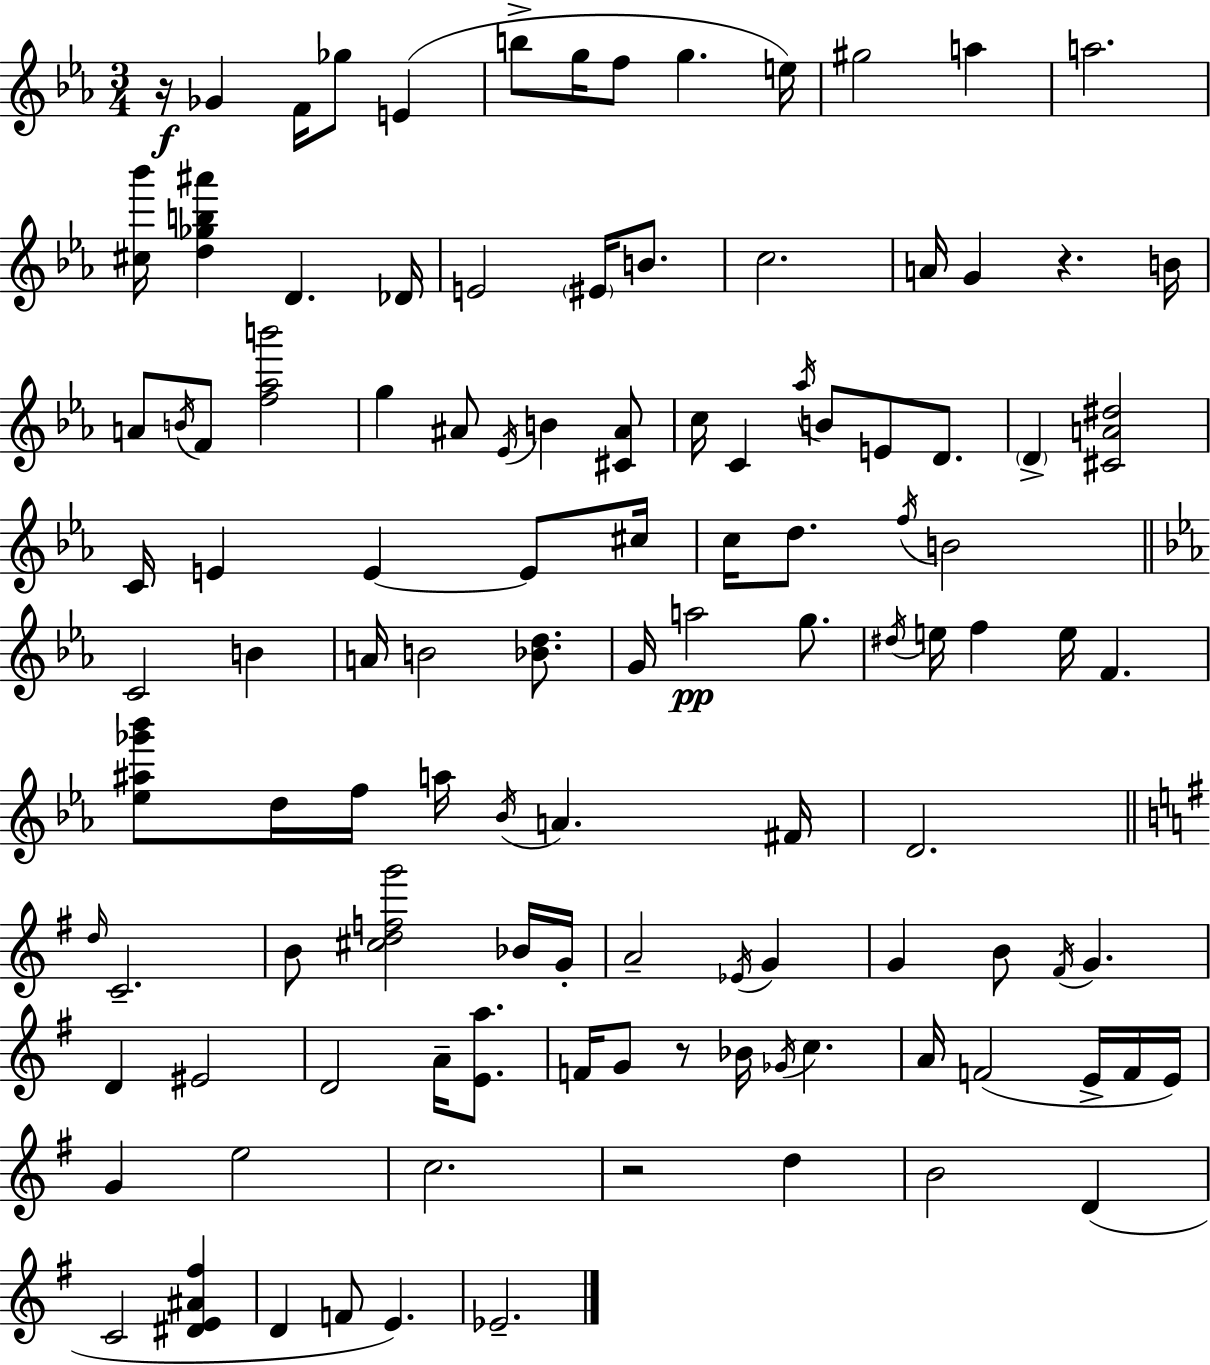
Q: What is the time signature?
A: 3/4